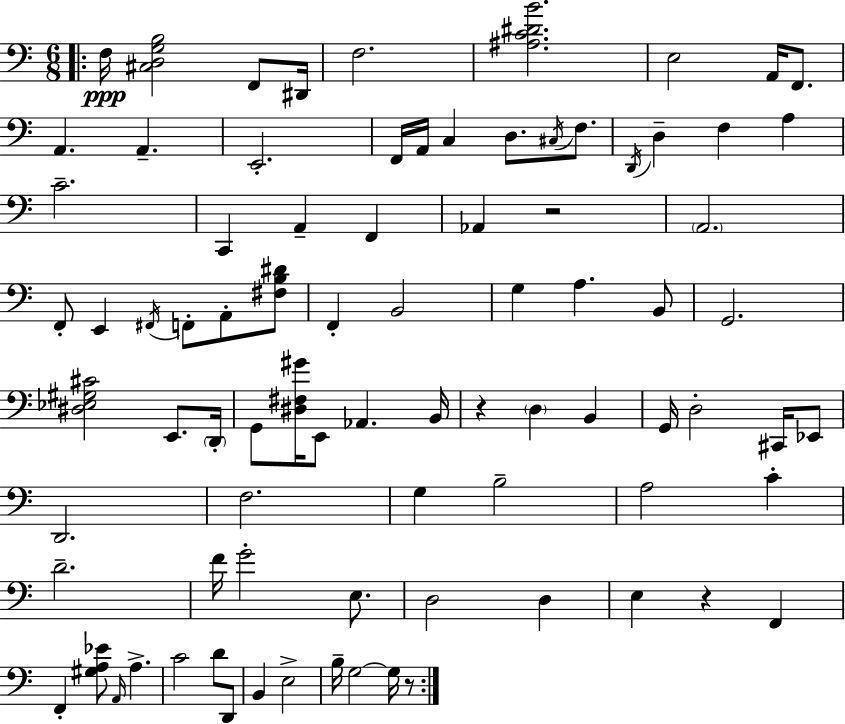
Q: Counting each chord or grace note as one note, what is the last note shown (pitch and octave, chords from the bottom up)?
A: G3